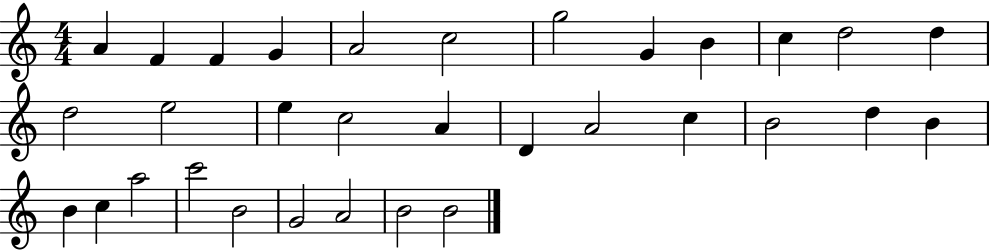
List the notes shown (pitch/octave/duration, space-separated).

A4/q F4/q F4/q G4/q A4/h C5/h G5/h G4/q B4/q C5/q D5/h D5/q D5/h E5/h E5/q C5/h A4/q D4/q A4/h C5/q B4/h D5/q B4/q B4/q C5/q A5/h C6/h B4/h G4/h A4/h B4/h B4/h